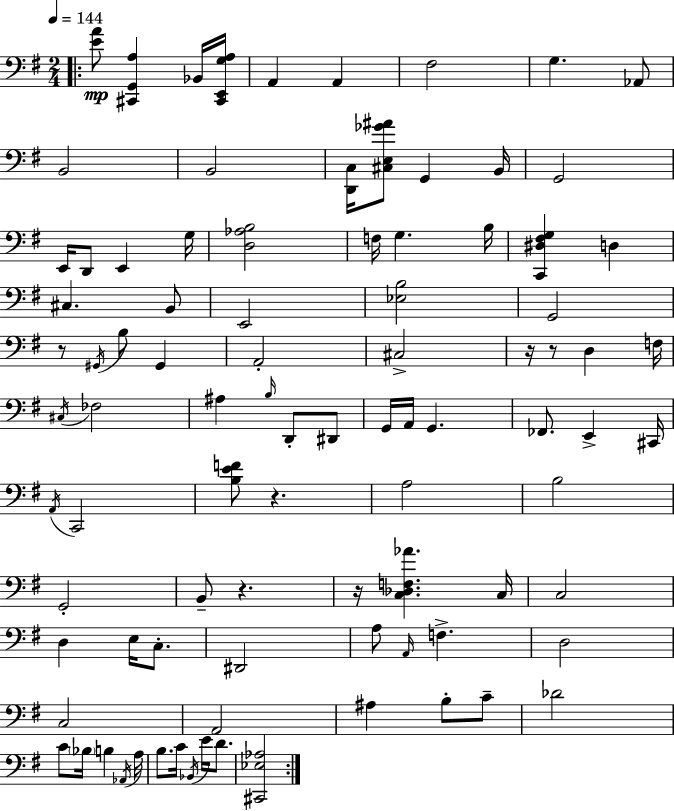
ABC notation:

X:1
T:
M:2/4
L:1/8
Q:1/4=144
K:G clef=bass
|: !mp![EA] [^C,,G,,A,]2 _B,,/2 [^C,,E,,G,A,]/2 | A,,2 A,,2 | F,4 | G,3 _A,, |
B,,4 | B,,4 | [D,,C,]/2 [^C,E,_G^A] =G,,2 B,,/2 | G,,4 |
E,,/2 D,, E,,2 G,/2 | [D,_A,B,]4 | =F,/2 G,3 B,/2 | [C,,^D,F,G,]2 =D,2 |
^C,3 B,, | E,,4 | [_E,B,]4 | G,,4 |
z {/^G,,/2} B, ^G,,2 | .A,,4 | !accent!^C,4 | z/2 z D,2 =F,/2 |
{/^C,/2} _F,4 | ^A,2 {B,/2} .D,, ^D,, | G,,/2 A,,/2 G,,3 | _F,,3/2 !accent!E,,2 ^C,,/2 |
{/A,,/2} C,,4 | [B,E=F] z3 | A,4 | B,4 |
.G,,4 | !tenuto!B,, z3 | z/2 [C,_D,=F,_A]3 C,/2 | C,4 |
D,2 E,/2 .C,3/2 | ^D,,4 | A, {A,,/2} !accent!=F,3 | D,4 |
C,4 | A,,4 | ^A,2 .B, !tenuto!C | _D4 |
C _B,/2 =B,2 {/_A,,/2} =A,/2 | B,3/2 C/2 {/_B,,/2} E/2 D3/2 | [^C,,_E,_A,]4 :|